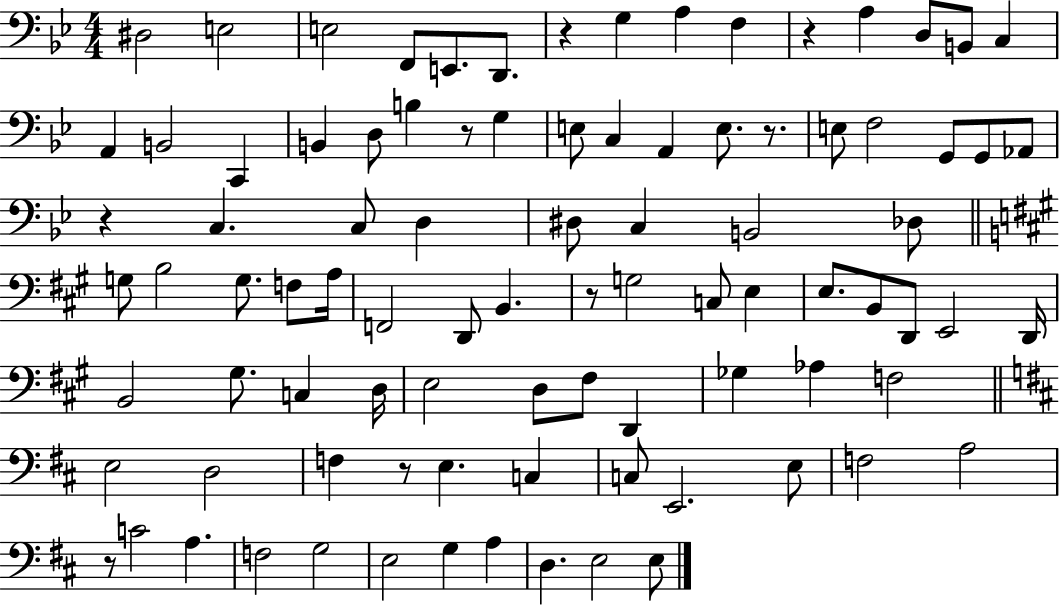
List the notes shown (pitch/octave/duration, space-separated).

D#3/h E3/h E3/h F2/e E2/e. D2/e. R/q G3/q A3/q F3/q R/q A3/q D3/e B2/e C3/q A2/q B2/h C2/q B2/q D3/e B3/q R/e G3/q E3/e C3/q A2/q E3/e. R/e. E3/e F3/h G2/e G2/e Ab2/e R/q C3/q. C3/e D3/q D#3/e C3/q B2/h Db3/e G3/e B3/h G3/e. F3/e A3/s F2/h D2/e B2/q. R/e G3/h C3/e E3/q E3/e. B2/e D2/e E2/h D2/s B2/h G#3/e. C3/q D3/s E3/h D3/e F#3/e D2/q Gb3/q Ab3/q F3/h E3/h D3/h F3/q R/e E3/q. C3/q C3/e E2/h. E3/e F3/h A3/h R/e C4/h A3/q. F3/h G3/h E3/h G3/q A3/q D3/q. E3/h E3/e